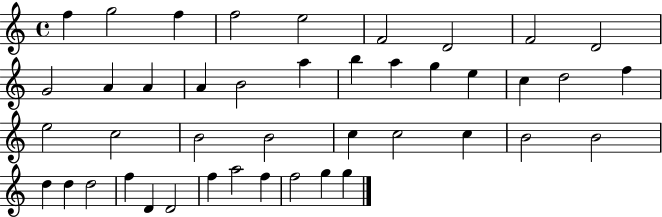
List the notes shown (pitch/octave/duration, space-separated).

F5/q G5/h F5/q F5/h E5/h F4/h D4/h F4/h D4/h G4/h A4/q A4/q A4/q B4/h A5/q B5/q A5/q G5/q E5/q C5/q D5/h F5/q E5/h C5/h B4/h B4/h C5/q C5/h C5/q B4/h B4/h D5/q D5/q D5/h F5/q D4/q D4/h F5/q A5/h F5/q F5/h G5/q G5/q